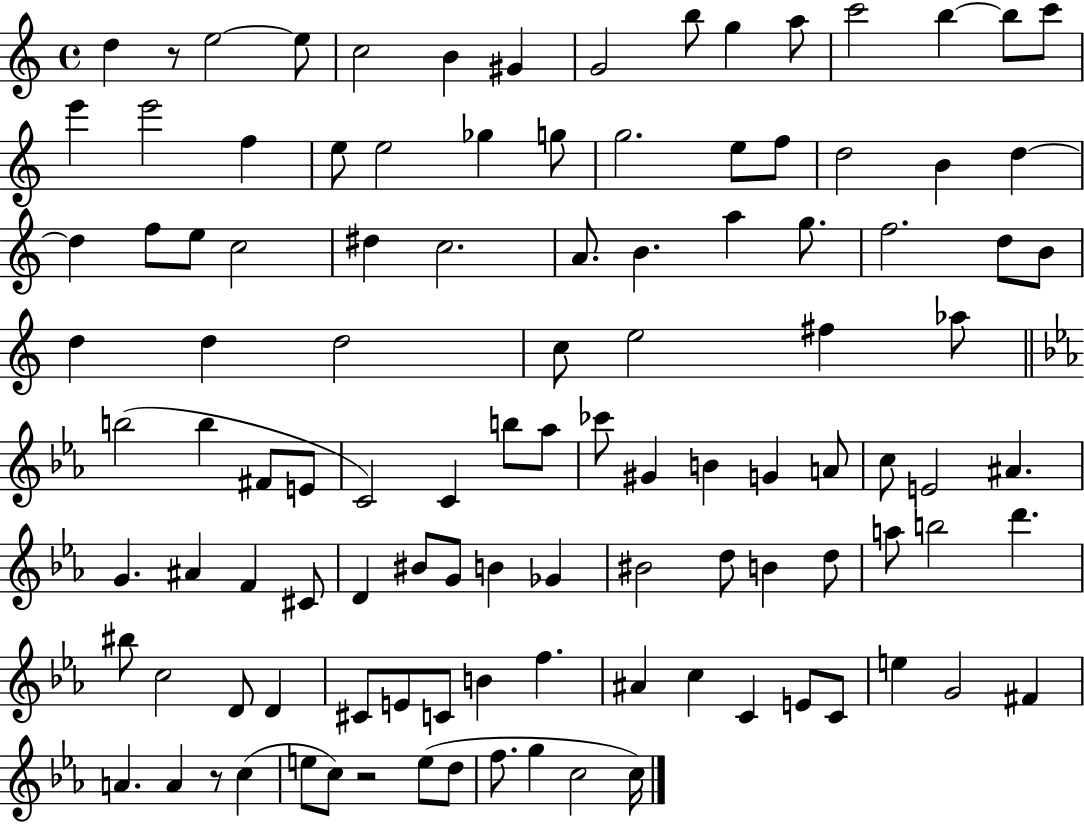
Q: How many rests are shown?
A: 3